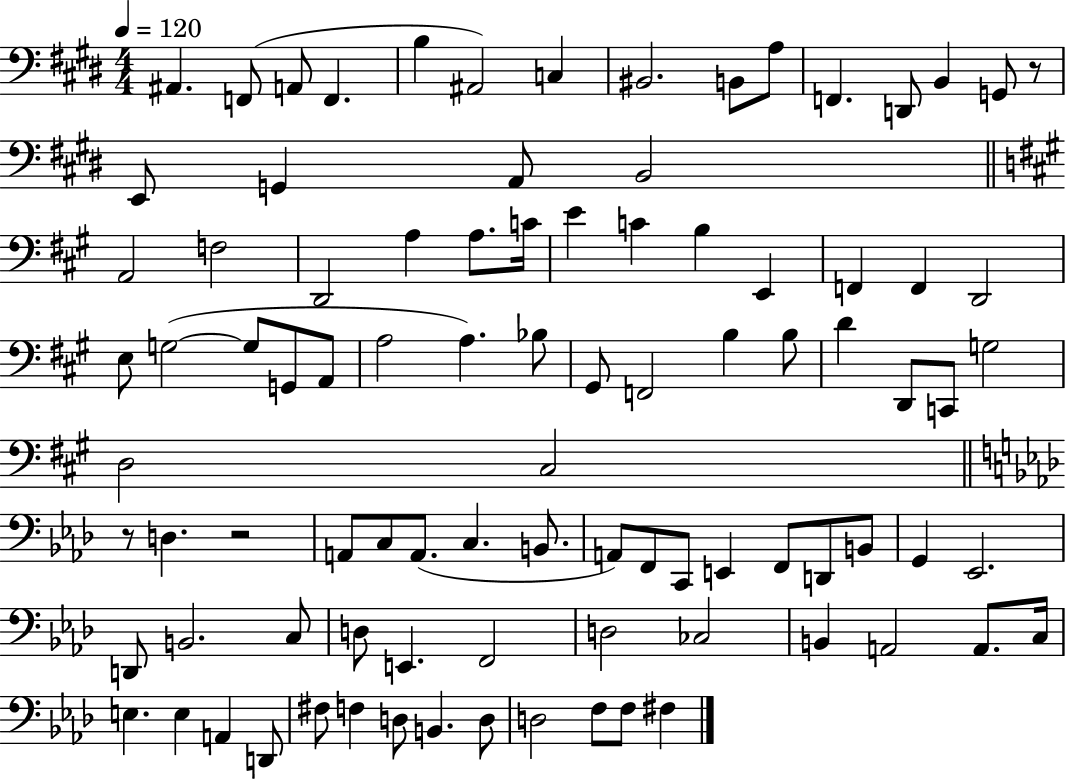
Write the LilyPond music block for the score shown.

{
  \clef bass
  \numericTimeSignature
  \time 4/4
  \key e \major
  \tempo 4 = 120
  ais,4. f,8( a,8 f,4. | b4 ais,2) c4 | bis,2. b,8 a8 | f,4. d,8 b,4 g,8 r8 | \break e,8 g,4 a,8 b,2 | \bar "||" \break \key a \major a,2 f2 | d,2 a4 a8. c'16 | e'4 c'4 b4 e,4 | f,4 f,4 d,2 | \break e8 g2~( g8 g,8 a,8 | a2 a4.) bes8 | gis,8 f,2 b4 b8 | d'4 d,8 c,8 g2 | \break d2 cis2 | \bar "||" \break \key f \minor r8 d4. r2 | a,8 c8 a,8.( c4. b,8. | a,8) f,8 c,8 e,4 f,8 d,8 b,8 | g,4 ees,2. | \break d,8 b,2. c8 | d8 e,4. f,2 | d2 ces2 | b,4 a,2 a,8. c16 | \break e4. e4 a,4 d,8 | fis8 f4 d8 b,4. d8 | d2 f8 f8 fis4 | \bar "|."
}